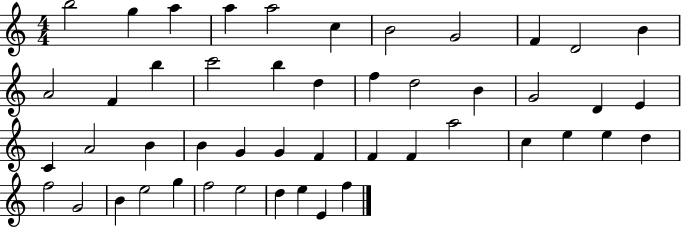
B5/h G5/q A5/q A5/q A5/h C5/q B4/h G4/h F4/q D4/h B4/q A4/h F4/q B5/q C6/h B5/q D5/q F5/q D5/h B4/q G4/h D4/q E4/q C4/q A4/h B4/q B4/q G4/q G4/q F4/q F4/q F4/q A5/h C5/q E5/q E5/q D5/q F5/h G4/h B4/q E5/h G5/q F5/h E5/h D5/q E5/q E4/q F5/q